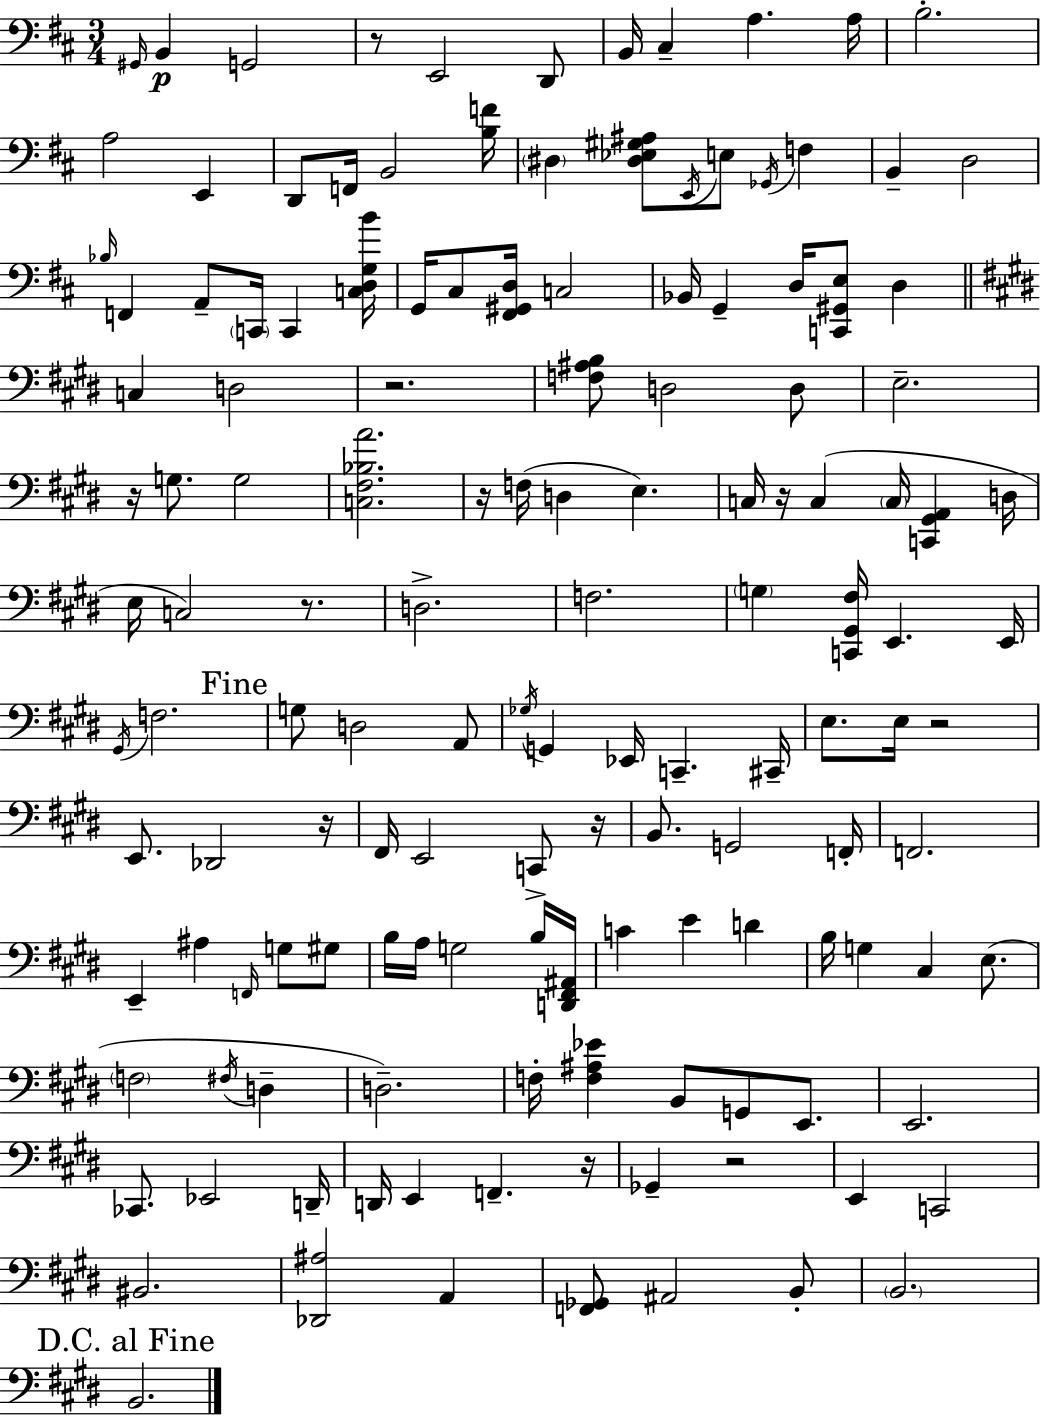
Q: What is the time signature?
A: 3/4